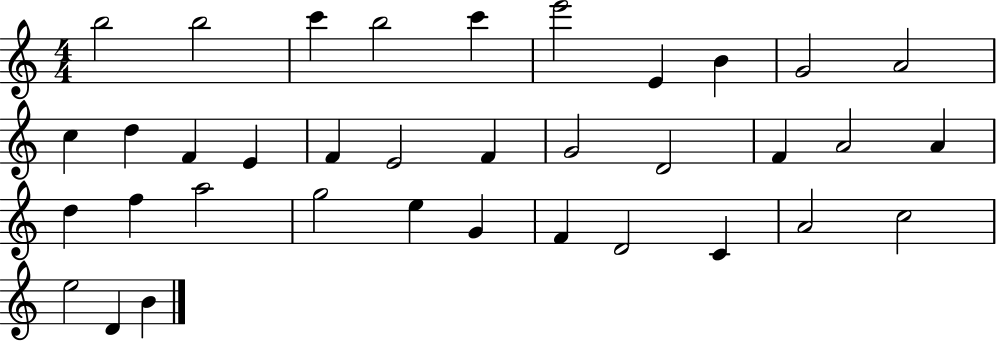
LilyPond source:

{
  \clef treble
  \numericTimeSignature
  \time 4/4
  \key c \major
  b''2 b''2 | c'''4 b''2 c'''4 | e'''2 e'4 b'4 | g'2 a'2 | \break c''4 d''4 f'4 e'4 | f'4 e'2 f'4 | g'2 d'2 | f'4 a'2 a'4 | \break d''4 f''4 a''2 | g''2 e''4 g'4 | f'4 d'2 c'4 | a'2 c''2 | \break e''2 d'4 b'4 | \bar "|."
}